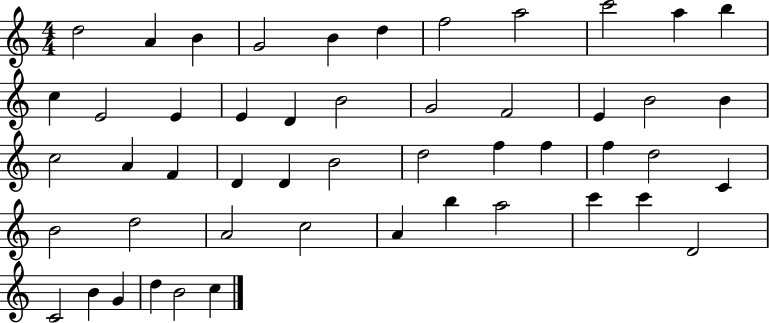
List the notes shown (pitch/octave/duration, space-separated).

D5/h A4/q B4/q G4/h B4/q D5/q F5/h A5/h C6/h A5/q B5/q C5/q E4/h E4/q E4/q D4/q B4/h G4/h F4/h E4/q B4/h B4/q C5/h A4/q F4/q D4/q D4/q B4/h D5/h F5/q F5/q F5/q D5/h C4/q B4/h D5/h A4/h C5/h A4/q B5/q A5/h C6/q C6/q D4/h C4/h B4/q G4/q D5/q B4/h C5/q